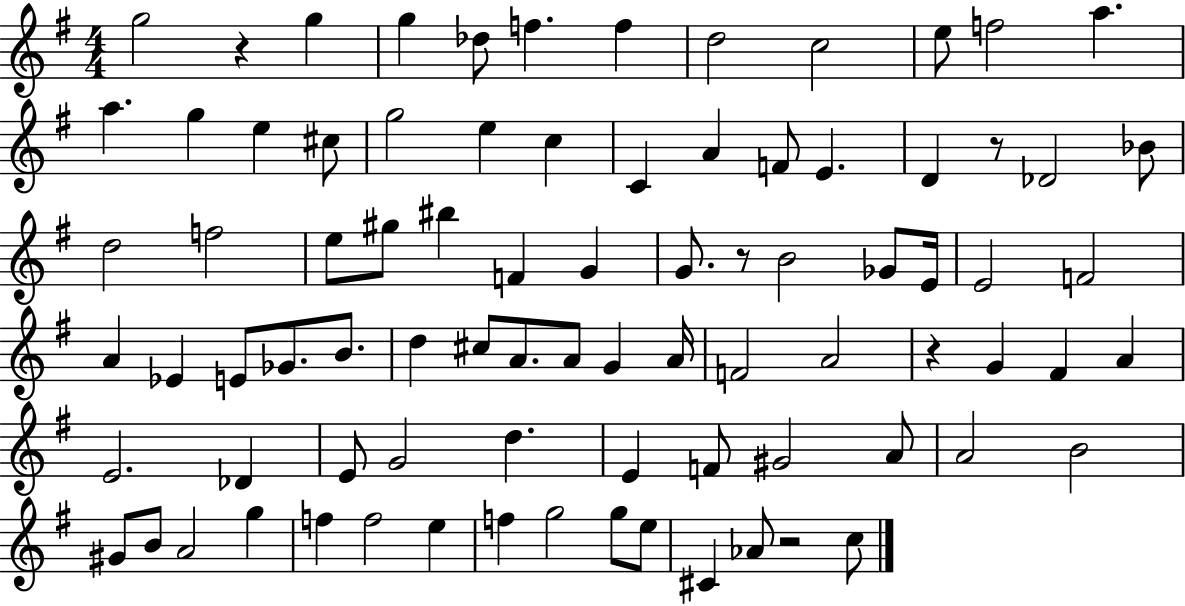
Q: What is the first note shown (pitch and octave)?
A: G5